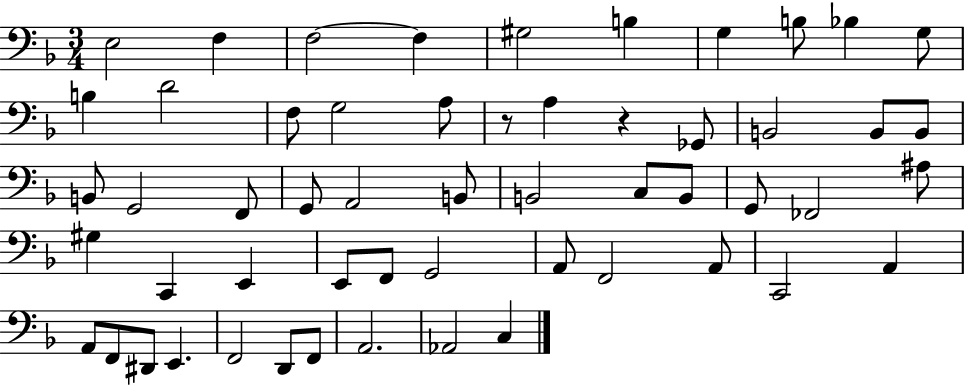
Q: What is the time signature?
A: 3/4